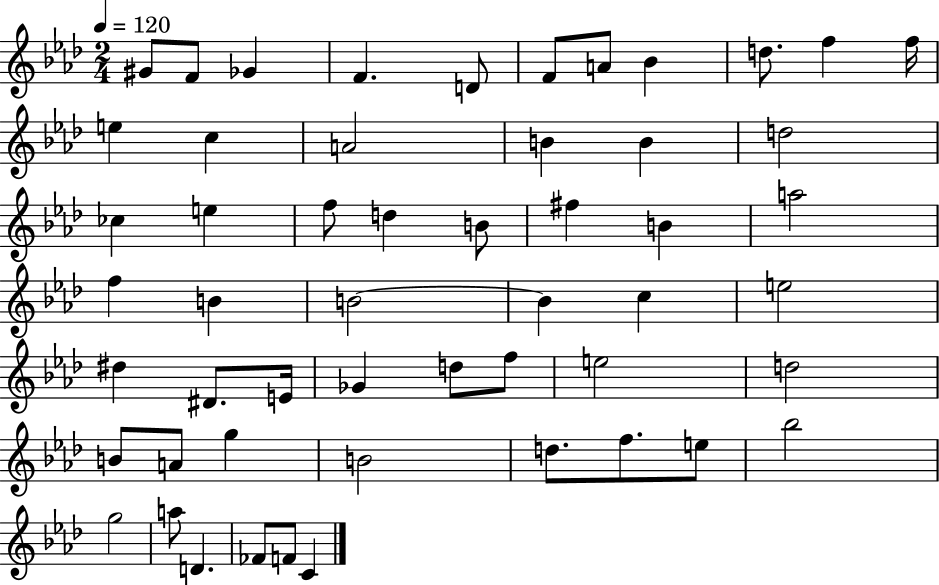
{
  \clef treble
  \numericTimeSignature
  \time 2/4
  \key aes \major
  \tempo 4 = 120
  gis'8 f'8 ges'4 | f'4. d'8 | f'8 a'8 bes'4 | d''8. f''4 f''16 | \break e''4 c''4 | a'2 | b'4 b'4 | d''2 | \break ces''4 e''4 | f''8 d''4 b'8 | fis''4 b'4 | a''2 | \break f''4 b'4 | b'2~ | b'4 c''4 | e''2 | \break dis''4 dis'8. e'16 | ges'4 d''8 f''8 | e''2 | d''2 | \break b'8 a'8 g''4 | b'2 | d''8. f''8. e''8 | bes''2 | \break g''2 | a''8 d'4. | fes'8 f'8 c'4 | \bar "|."
}